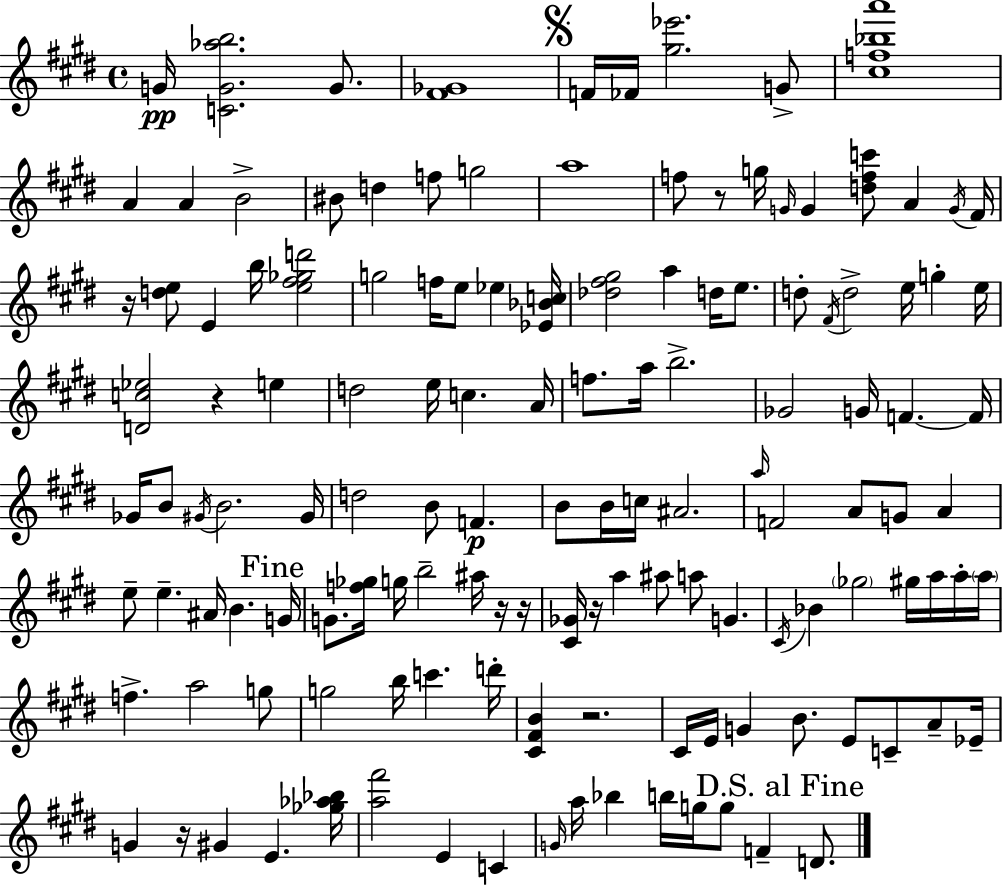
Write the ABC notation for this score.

X:1
T:
M:C
L:1/8
K:E
!pp!=G/2 [=C=G_ab]6 =G3/2 | [F_G]8 !segno!| =F/2 _F/2 [g_e']6 !accent!=G | [c=f_ba']8 |
A2 A2 !accent!B4 | ^B =d2 =f =g4 | a8 | =f z =g/2 {=G/2} =G2 [=d=f=c'] A2 {/=G/2} ^F/2 |
z/2 [=de] E2 b/2 [ef_g=d']4 | =g4 =f/2 e _e2 [_E_B=c]/2 | [_dfg]4 a2 =d/2 e3/2 | .=d {/F/2} !accent!=d4 e/2 .=g2 e/2 |
[=D=c_e]4 z2 =e2 | =d4 e/2 =c3 A/2 | =f3/2 a/2 !accent!b6 | _G4 =G/2 =F3- =F/2 |
_G/2 B {/^G/2} B6 ^G/2 | =d4 B !p!=F3 | B B/2 =c/2 ^A6 | {a/2} =F4 A =G A2 |
!tenuto!e !tenuto!e3 ^A/2 B3 =G/2 "^Fine"| =G3/2 [=f_g]/2 =g/2 !tenuto!b4 ^a/2 z/2 z/2 | [C_G]/2 z/2 a2 ^a =a =G3 | {/C/2} _B2 _g4 ^g/2 a/2 .a/2 a/2 |
!accent!=f3 a4 =g | =g4 b/2 =c'3 .=d'/2 | [CFB]2 z6 | C/2 E/2 =G2 B3/2 E !tenuto!=C !tenuto!A !tenuto!_E/2 |
=G2 z/2 ^G2 E3 [_g_a_b]/2 | [af']4 E2 =C2 | {=G/2} a/2 _b2 =b/2 =g/2 =g !tenuto!=F2 =D3/2 "^D.S. al Fine"|]